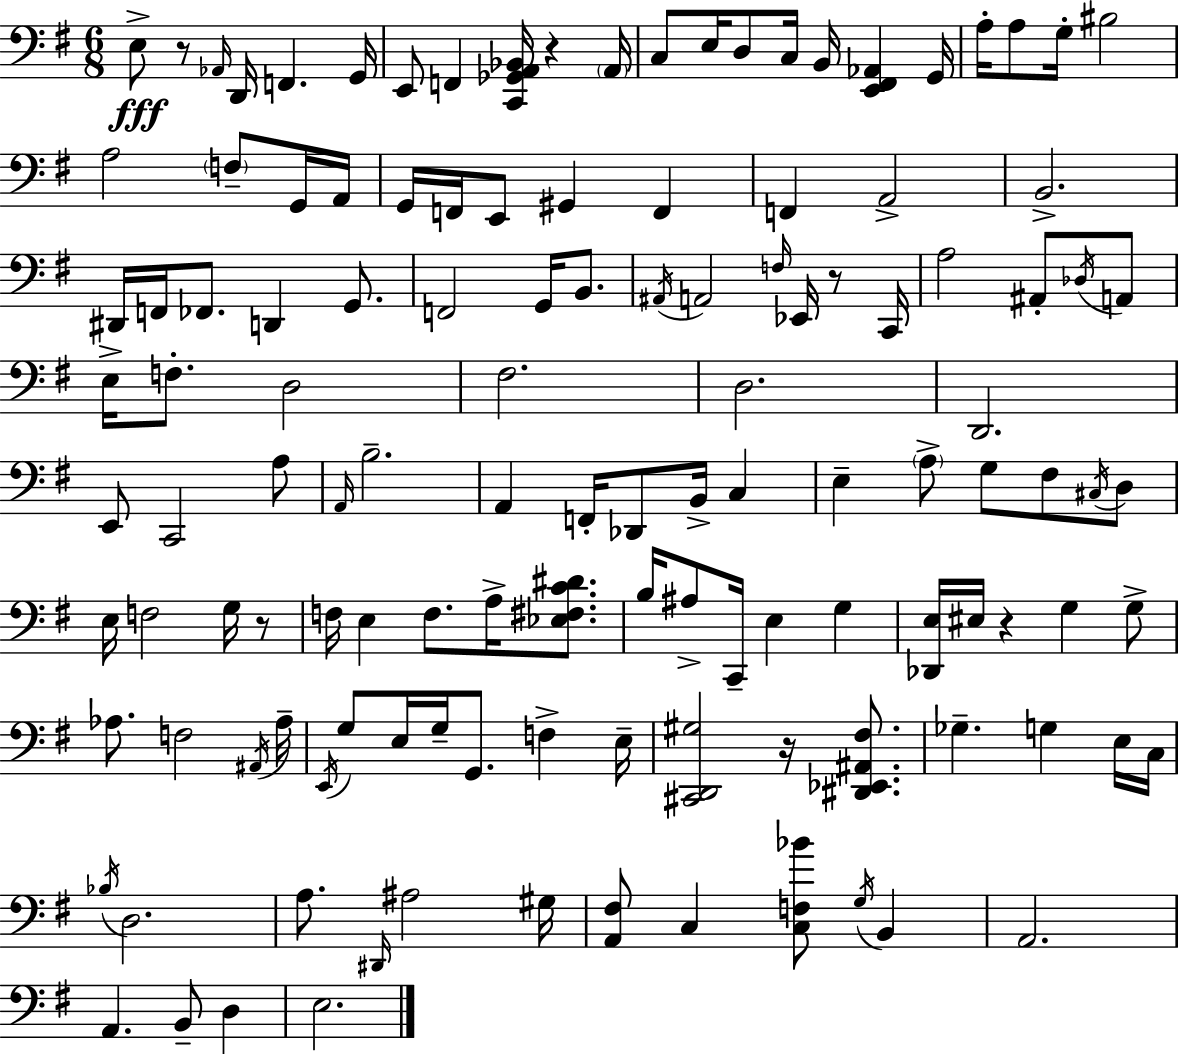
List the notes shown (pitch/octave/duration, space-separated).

E3/e R/e {Ab2/s} D2/s F2/q. G2/s E2/e F2/q [C2,Gb2,A2,Bb2]/s R/q A2/s C3/e E3/s D3/e C3/s B2/s [E2,F#2,Ab2]/q G2/s A3/s A3/e G3/s B#3/h A3/h F3/e G2/s A2/s G2/s F2/s E2/e G#2/q F2/q F2/q A2/h B2/h. D#2/s F2/s Fb2/e. D2/q G2/e. F2/h G2/s B2/e. {A#2/s} A2/h {F3/s} Eb2/s R/e C2/s A3/h A#2/e {Db3/s} A2/e E3/s F3/e. D3/h F#3/h. D3/h. D2/h. E2/e C2/h A3/e {A2/s} B3/h. A2/q F2/s Db2/e B2/s C3/q E3/q A3/e G3/e F#3/e {C#3/s} D3/e E3/s F3/h G3/s R/e F3/s E3/q F3/e. A3/s [Eb3,F#3,C4,D#4]/e. B3/s A#3/e C2/s E3/q G3/q [Db2,E3]/s E#3/s R/q G3/q G3/e Ab3/e. F3/h {A#2/s} Ab3/s {E2/s} G3/e E3/s G3/s G2/e. F3/q E3/s [C#2,D2,G#3]/h R/s [D#2,Eb2,A#2,F#3]/e. Gb3/q. G3/q E3/s C3/s {Bb3/s} D3/h. A3/e. {D#2/s} A#3/h G#3/s [A2,F#3]/e C3/q [C3,F3,Bb4]/e {G3/s} B2/q A2/h. A2/q. B2/e D3/q E3/h.